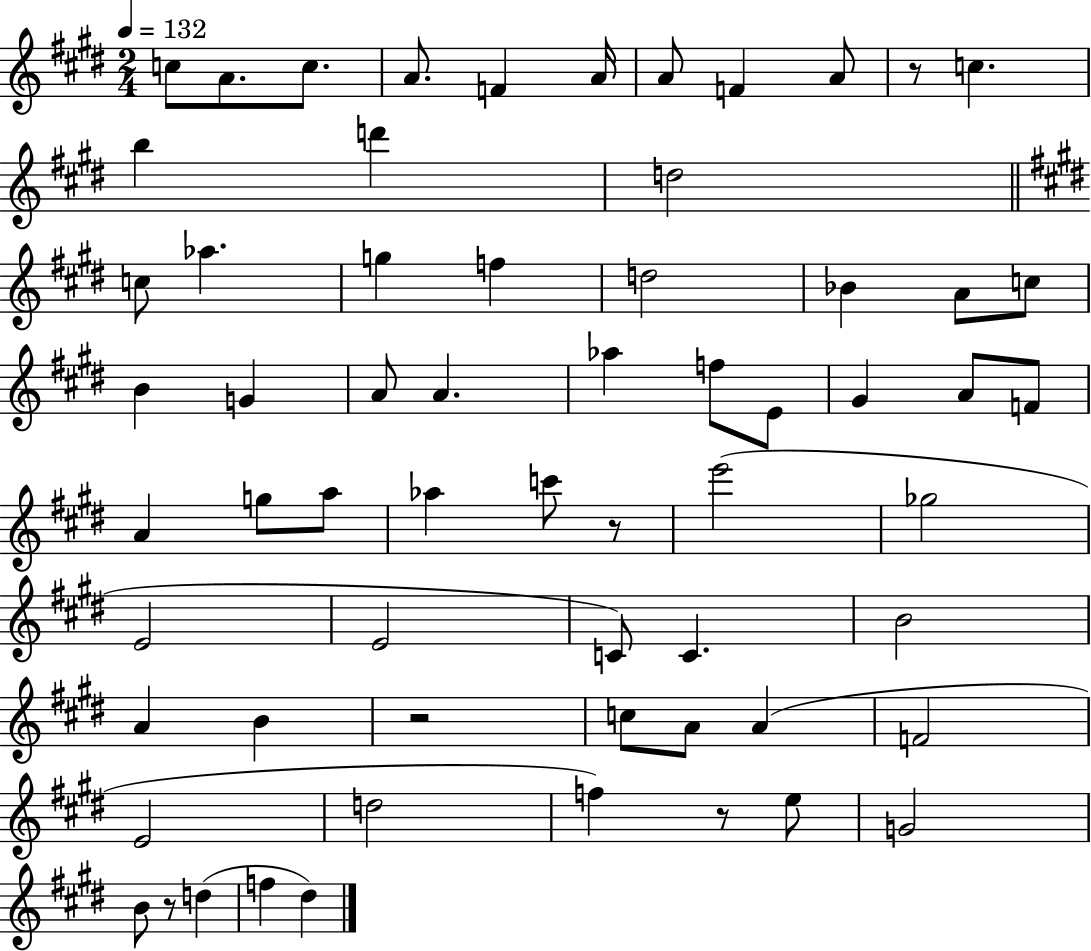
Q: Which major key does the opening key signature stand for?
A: E major